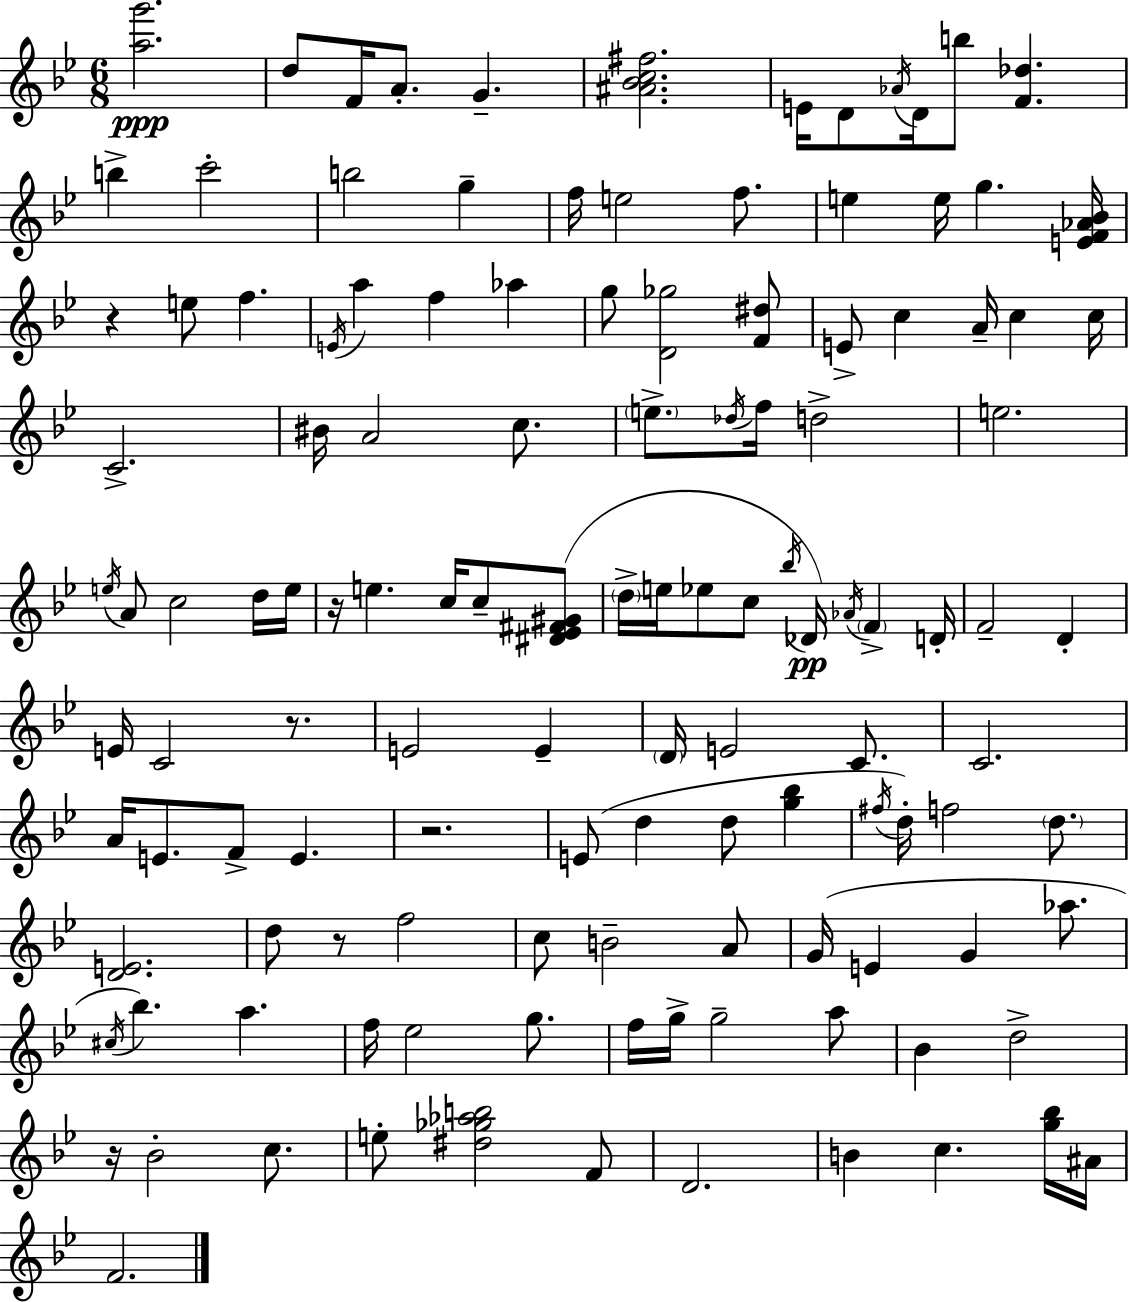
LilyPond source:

{
  \clef treble
  \numericTimeSignature
  \time 6/8
  \key g \minor
  <a'' g'''>2.\ppp | d''8 f'16 a'8.-. g'4.-- | <ais' bes' c'' fis''>2. | e'16 d'8 \acciaccatura { aes'16 } d'16 b''8 <f' des''>4. | \break b''4-> c'''2-. | b''2 g''4-- | f''16 e''2 f''8. | e''4 e''16 g''4. <e' f' aes' bes'>16 | \break r4 e''8 f''4. | \acciaccatura { e'16 } a''4 f''4 aes''4 | g''8 <d' ges''>2 <f' dis''>8 | e'8-> c''4 a'16-- c''4 c''16 | \break c'2.-> | bis'16 a'2 c''8. | \parenthesize e''8.-> \acciaccatura { des''16 } f''16 d''2-> | e''2. | \break \acciaccatura { e''16 } a'8 c''2 d''16 e''16 | r16 e''4. c''16 c''8-- <dis' ees' fis' gis'>8( | \parenthesize d''16-> e''16 ees''8 c''8 \acciaccatura { bes''16 }) des'16\pp \acciaccatura { aes'16 } \parenthesize f'4-> d'16-. | f'2-- d'4-. | \break e'16 c'2 r8. | e'2 e'4-- | \parenthesize d'16 e'2 c'8. | c'2. | \break a'16 e'8. f'8-> e'4. | r2. | e'8( d''4 d''8 <g'' bes''>4 | \acciaccatura { fis''16 } d''16-.) f''2 \parenthesize d''8. | \break <d' e'>2. | d''8 r8 f''2 | c''8 b'2-- a'8 | g'16( e'4 g'4 aes''8. | \break \acciaccatura { cis''16 }) bes''4. a''4. | f''16 ees''2 g''8. | f''16 g''16-> g''2-- a''8 | bes'4 d''2-> | \break r16 bes'2-. c''8. | e''8-. <dis'' ges'' aes'' b''>2 f'8 | d'2. | b'4 c''4. <g'' bes''>16 ais'16 | \break f'2. | \bar "|."
}